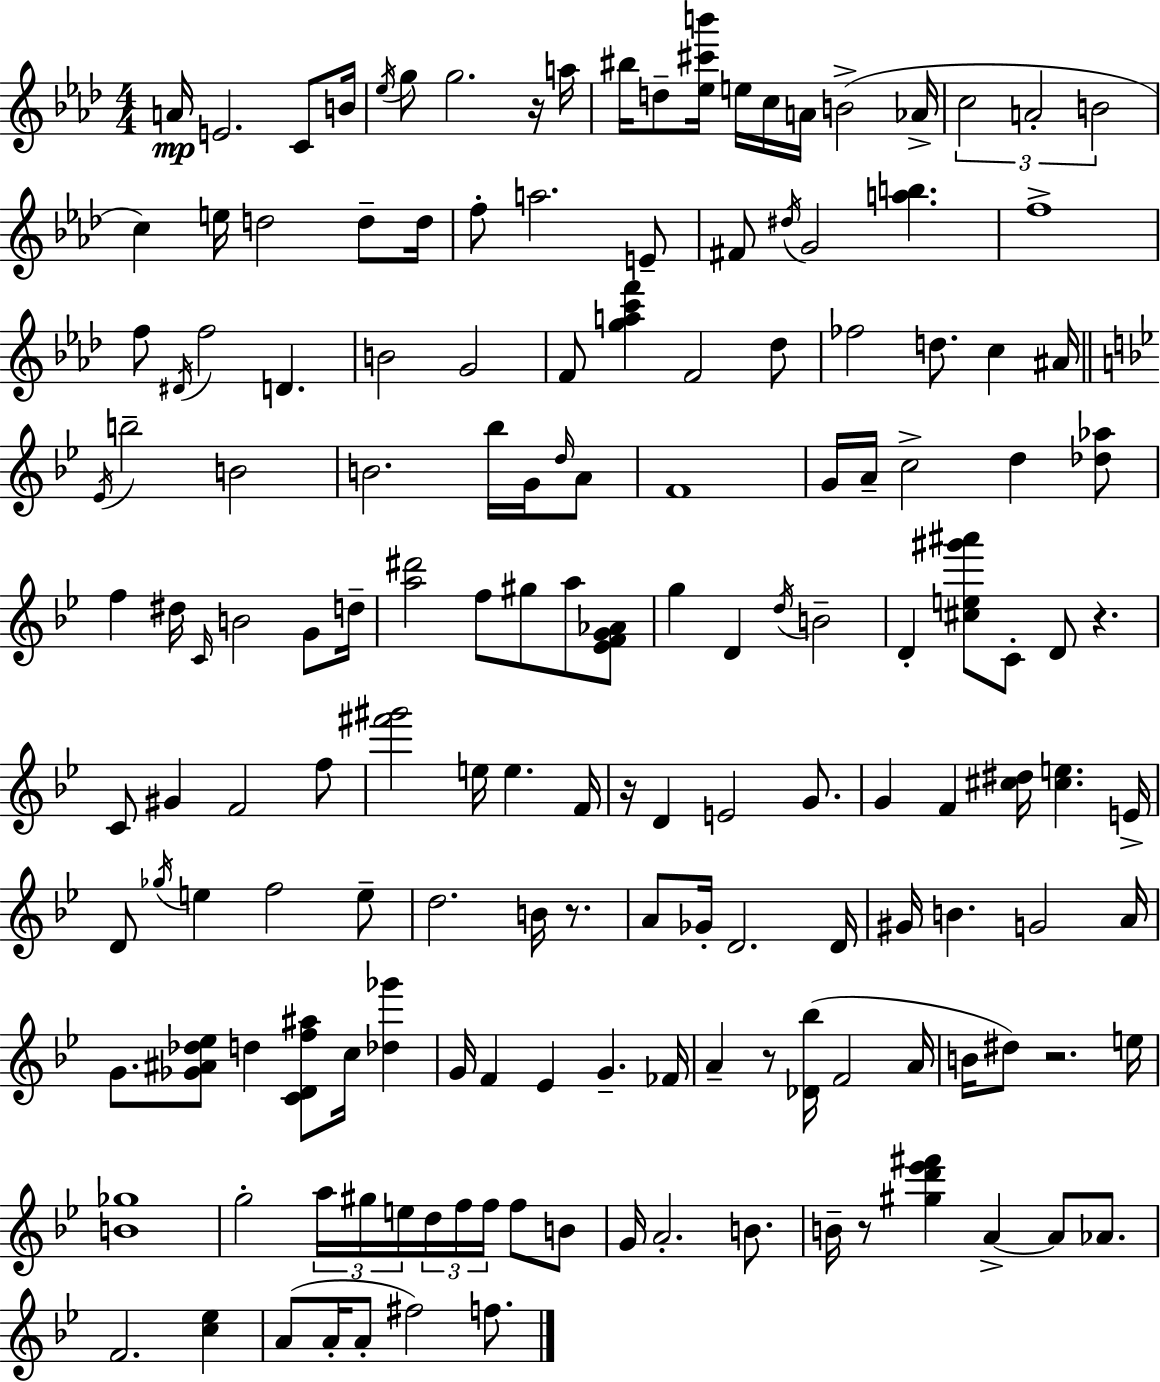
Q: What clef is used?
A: treble